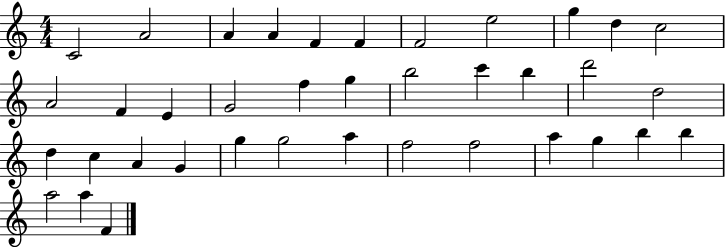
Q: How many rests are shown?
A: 0